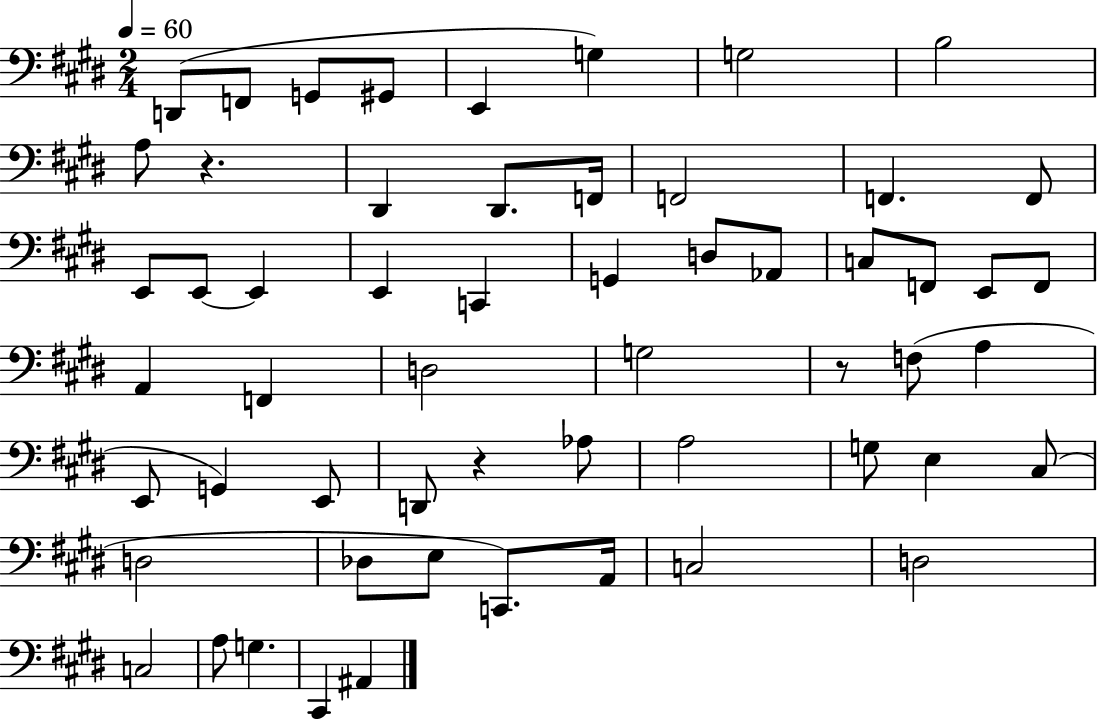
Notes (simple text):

D2/e F2/e G2/e G#2/e E2/q G3/q G3/h B3/h A3/e R/q. D#2/q D#2/e. F2/s F2/h F2/q. F2/e E2/e E2/e E2/q E2/q C2/q G2/q D3/e Ab2/e C3/e F2/e E2/e F2/e A2/q F2/q D3/h G3/h R/e F3/e A3/q E2/e G2/q E2/e D2/e R/q Ab3/e A3/h G3/e E3/q C#3/e D3/h Db3/e E3/e C2/e. A2/s C3/h D3/h C3/h A3/e G3/q. C#2/q A#2/q